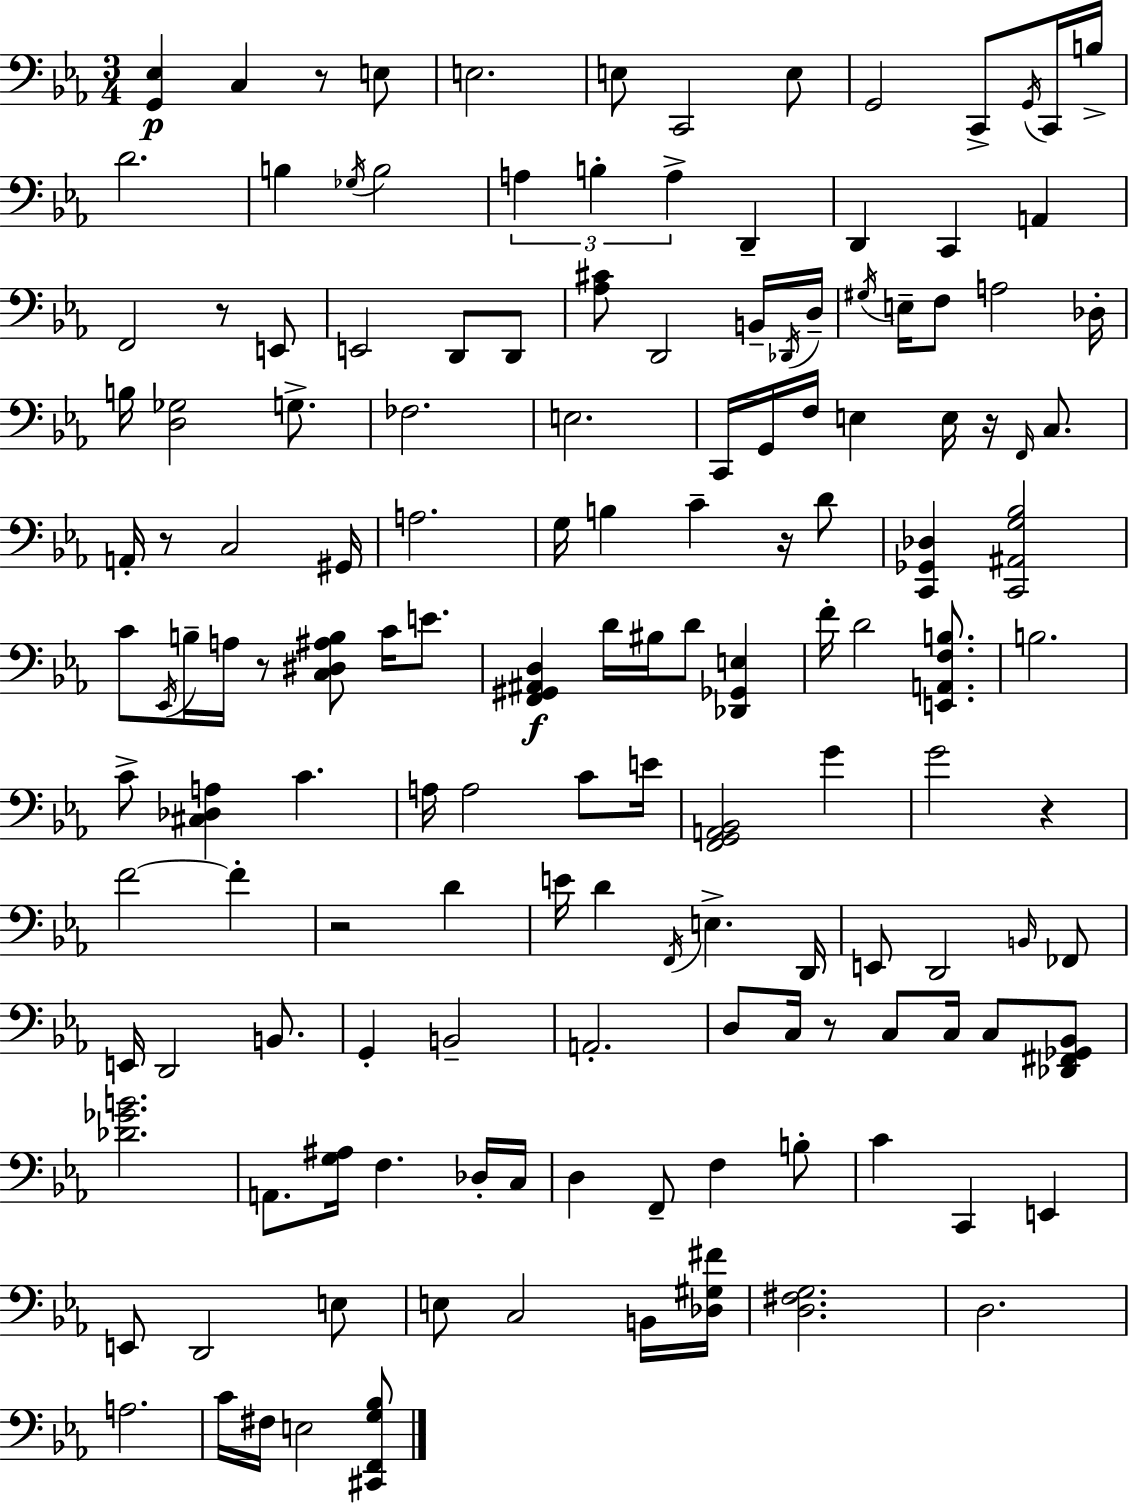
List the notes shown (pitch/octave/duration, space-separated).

[G2,Eb3]/q C3/q R/e E3/e E3/h. E3/e C2/h E3/e G2/h C2/e {G2/s} C2/s B3/s D4/h. B3/q {Gb3/s} B3/h 3(A3/q B3/q A3/q) D2/q D2/q C2/q A2/q F2/h R/e E2/e E2/h D2/e D2/e [Ab3,C#4]/e D2/h B2/s {Db2/s} D3/s {G#3/s} E3/s F3/e A3/h Db3/s B3/s [D3,Gb3]/h G3/e. Fb3/h. E3/h. C2/s G2/s F3/s E3/q E3/s R/s {F2/s} C3/e. A2/s R/e C3/h G#2/s A3/h. G3/s B3/q C4/q R/s D4/e [C2,Gb2,Db3]/q [C2,A#2,G3,Bb3]/h C4/e {Eb2/s} B3/s A3/s R/e [C3,D#3,A#3,B3]/e C4/s E4/e. [F2,G#2,A#2,D3]/q D4/s B#3/s D4/e [Db2,Gb2,E3]/q F4/s D4/h [E2,A2,F3,B3]/e. B3/h. C4/e [C#3,Db3,A3]/q C4/q. A3/s A3/h C4/e E4/s [F2,G2,A2,Bb2]/h G4/q G4/h R/q F4/h F4/q R/h D4/q E4/s D4/q {F2/s} E3/q. D2/s E2/e D2/h {B2/s} Fb2/e E2/s D2/h B2/e. G2/q B2/h A2/h. D3/e C3/s R/e C3/e C3/s C3/e [Db2,F#2,Gb2,Bb2]/e [Db4,Gb4,B4]/h. A2/e. [G3,A#3]/s F3/q. Db3/s C3/s D3/q F2/e F3/q B3/e C4/q C2/q E2/q E2/e D2/h E3/e E3/e C3/h B2/s [Db3,G#3,F#4]/s [D3,F#3,G3]/h. D3/h. A3/h. C4/s F#3/s E3/h [C#2,F2,G3,Bb3]/e